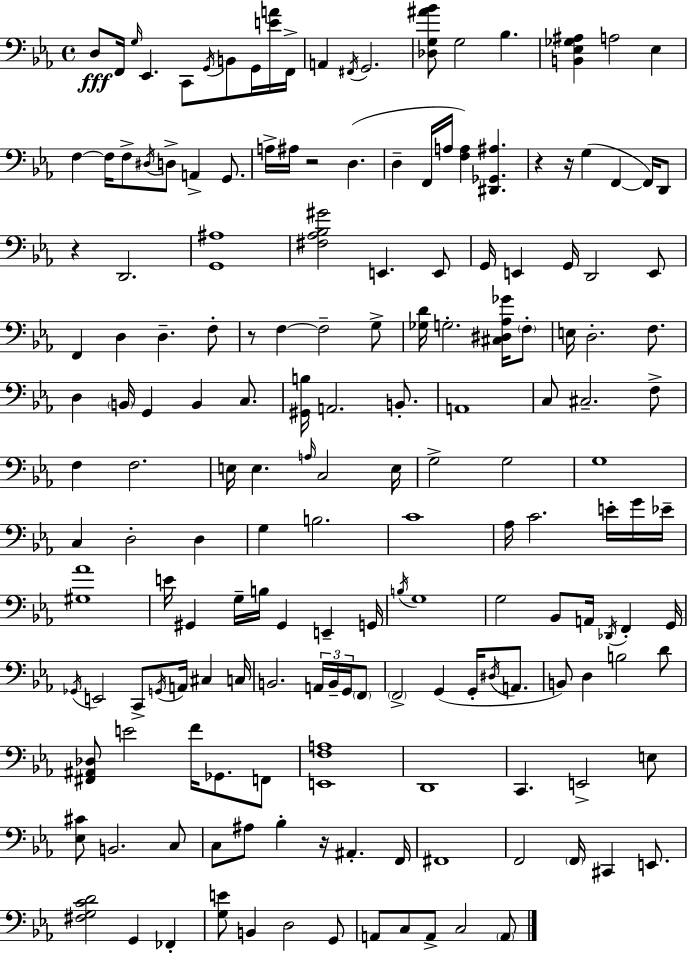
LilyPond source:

{
  \clef bass
  \time 4/4
  \defaultTimeSignature
  \key ees \major
  d8\fff f,16 \grace { g16 } ees,4. c,8 \acciaccatura { g,16 } b,8 g,16 <e' a'>16 f,16-> | a,4 \acciaccatura { fis,16 } g,2. | <des g ais' bes'>8 g2 bes4. | <b, ees ges ais>4 a2 ees4 | \break f4~ f16 f8-> \acciaccatura { dis16 } d8-> a,4-> g,8. | a16-> ais16 r2 d4.( | d4-- f,16 a16 <f a>4) <dis, ges, ais>4. | r4 r16 g4( f,4~ f,16) d,8 | \break r4 d,2. | <g, ais>1 | <fis aes bes gis'>2 e,4. e,8 | g,16 e,4 g,16 d,2 e,8 | \break f,4 d4 d4.-- f8-. | r8 f4~ f2-- g8-> | <ges d'>16 g2.-. <cis dis aes ges'>16 \parenthesize f8-. | e16 d2.-. f8. | \break d4 \parenthesize b,16 g,4 b,4 c8. | <gis, b>16 a,2. b,8.-. | a,1 | c8 cis2.-- f8-> | \break f4 f2. | e16 e4. \grace { a16 } c2 e16 | g2-> g2 | g1 | \break c4 d2-. d4 | g4 b2. | c'1 | aes16 c'2. e'16-. g'16 ees'16-- | \break <gis aes'>1 | e'16 gis,4 g16-- b16 gis,4 e,4-- g,16 | \acciaccatura { b16 } g1 | g2 bes,8 a,16 \acciaccatura { des,16 } f,4-. g,16 | \break \acciaccatura { ges,16 } e,2 c,8-> \acciaccatura { g,16 } a,16 cis4 c16 | b,2. \tuplet 3/2 { a,16 b,16-- g,16 } \parenthesize f,8 | \parenthesize f,2-> g,4( g,16-. \acciaccatura { dis16 } a,8. | b,8) d4 b2 d'8 | \break <fis, ais, des>8 e'2 f'16 ges,8. f,8 | <e, f a>1 | d,1 | c,4. e,2-> e8 | \break <ees cis'>8 b,2. c8 | c8 ais8 bes4-. r16 ais,4.-. f,16 | fis,1 | f,2 \parenthesize f,16 cis,4 e,8. | \break <fis g c' d'>2 g,4 fes,4-. | <g e'>8 b,4 d2 g,8 | a,8 c8 a,8-> c2 \parenthesize a,8 | \bar "|."
}